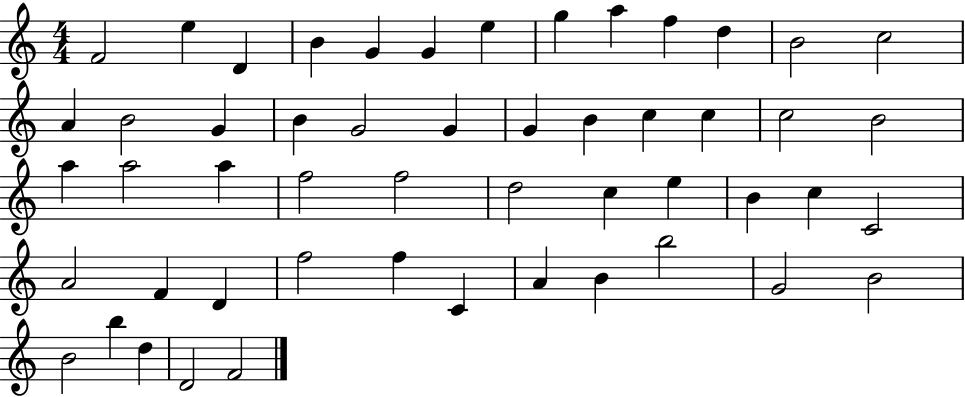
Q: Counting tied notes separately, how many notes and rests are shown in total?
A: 52